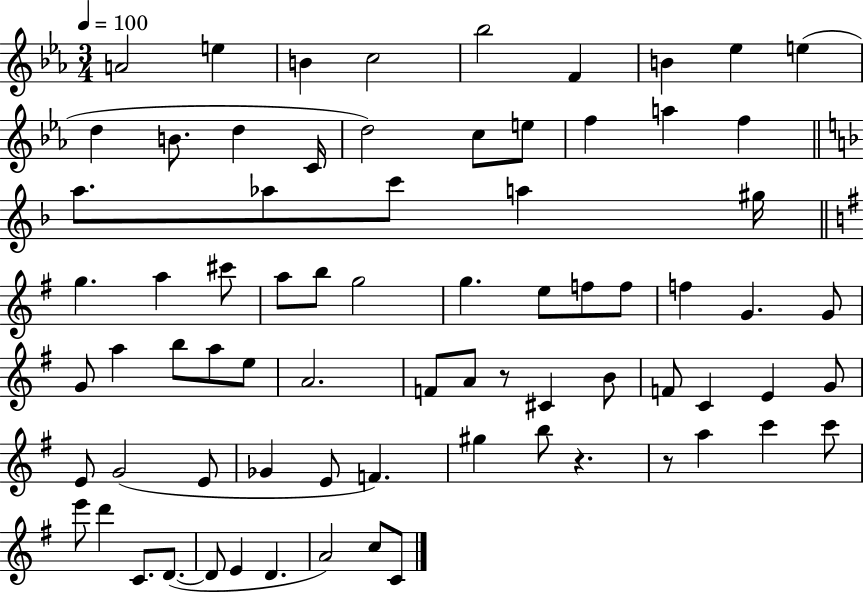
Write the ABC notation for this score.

X:1
T:
M:3/4
L:1/8
Q:1/4=100
K:Eb
=A4 =e2 | =B2 c4 | b4 F2 | =B2 e2 (=e2 |
d2 =B3/2 d2 C/2 | d4) c =e | f2 =a2 f2 ||
K:F
a3/2 _a c' =a2 ^g/2 ||
K:Em
g3 a2 ^c' | a b g4 | g3 e =f =f | =f2 G3 G |
G a2 b a e | A6 | =F A z ^C2 B | =F C2 E2 G |
E (G4 E | _G2 E =F3) | ^g2 b z3 | z a2 c'2 c' |
e' d'2 C3/2 (D3/2- | D E2 D3 | A4) c C |]